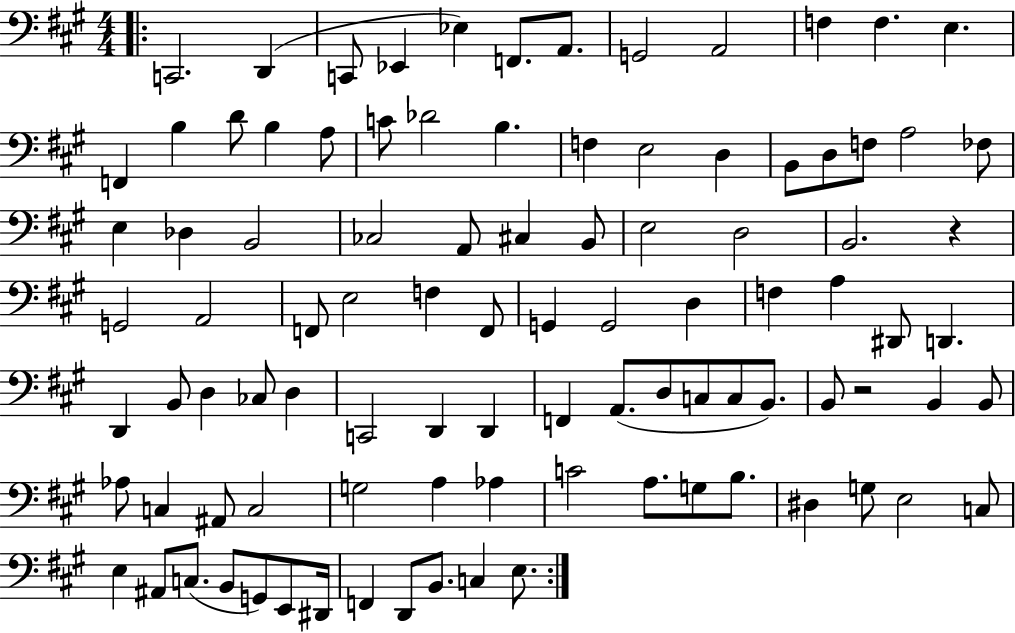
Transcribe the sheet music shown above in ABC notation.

X:1
T:
M:4/4
L:1/8
K:A clef=bass
|: =C,,6 (D,,2 | =C,, _E,,2 _E,2) =F,,3/2 A,,3/2 | =G,,4 A,,4 | =F,2 =F,3 E,3 |
=F,,2 B,2 D B,2 A, | =C _D4 B,3 | =F,2 E,4 D,2 | B,, D, =F, A,4 _F, |
E,2 _D,2 B,,4 | _C,4 A,, ^C,2 B,, | E,4 D,4 | B,,6 z2 |
=G,,4 A,,4 | =F,, E,4 =F,2 =F,, | =G,,2 =G,,4 D,2 | =F,2 A,2 ^D,, =D,,3 |
D,,2 B,, D,2 _C, D,2 | =C,,4 D,,2 D,,2 | =F,,2 (A,,3/2 D, =C, =C, B,,3/2) | B,, z4 B,,2 B,, |
_A, =C,2 ^A,, =C,4 | =G,4 A,2 _A,2 | =C4 A,3/2 =G, B,3/2 | ^D,2 =G, E,4 =C, |
E,2 ^A,, (=C,3/2 B,, =G,,) E,, ^D,,/2 | =F,,2 D,, B,,3/2 =C,2 E,3/2 :|